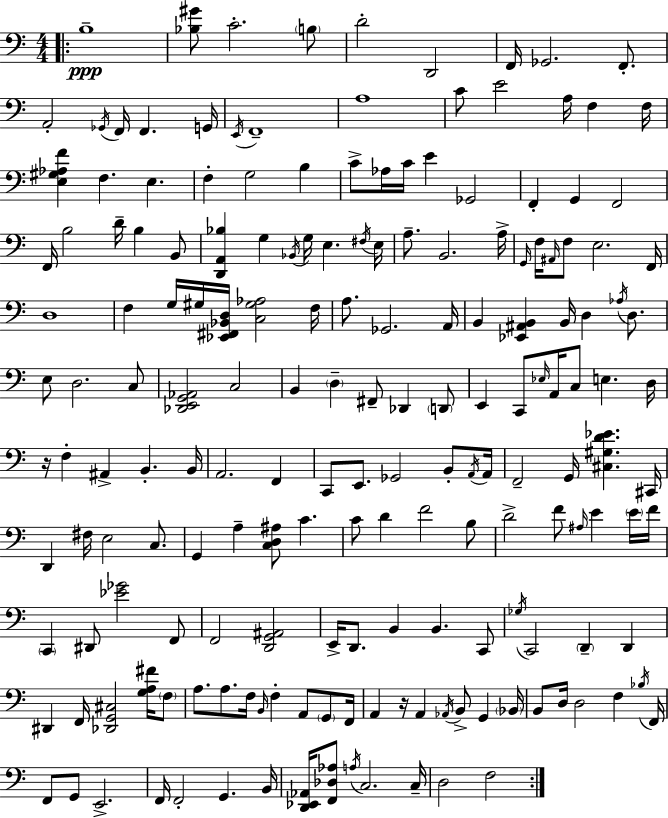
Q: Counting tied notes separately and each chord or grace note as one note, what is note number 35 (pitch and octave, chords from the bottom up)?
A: G2